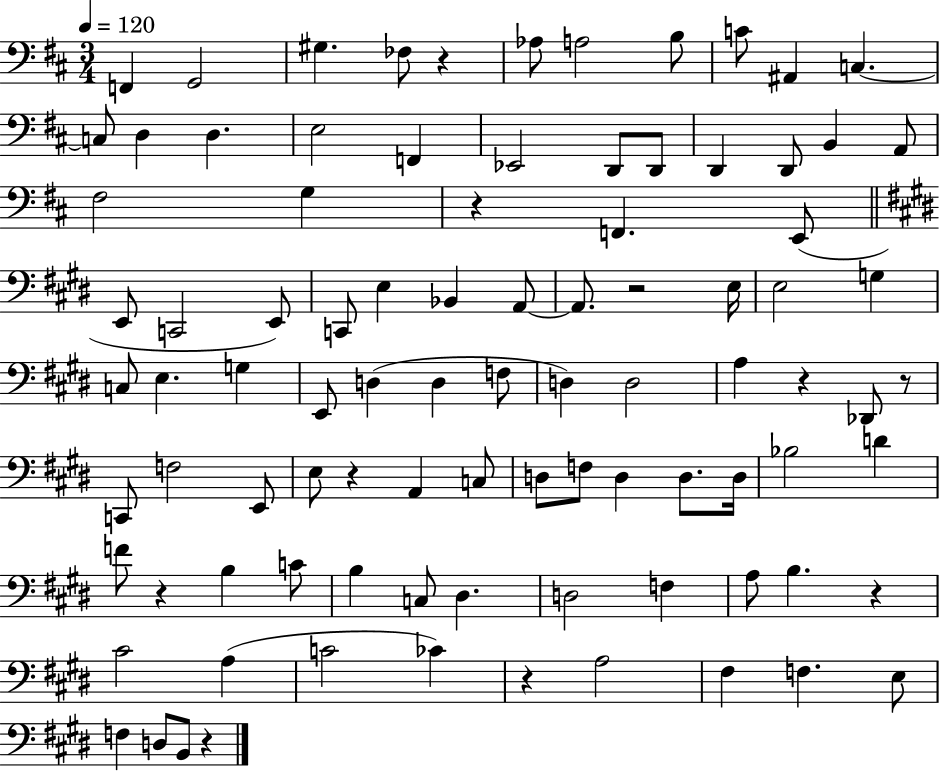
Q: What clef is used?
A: bass